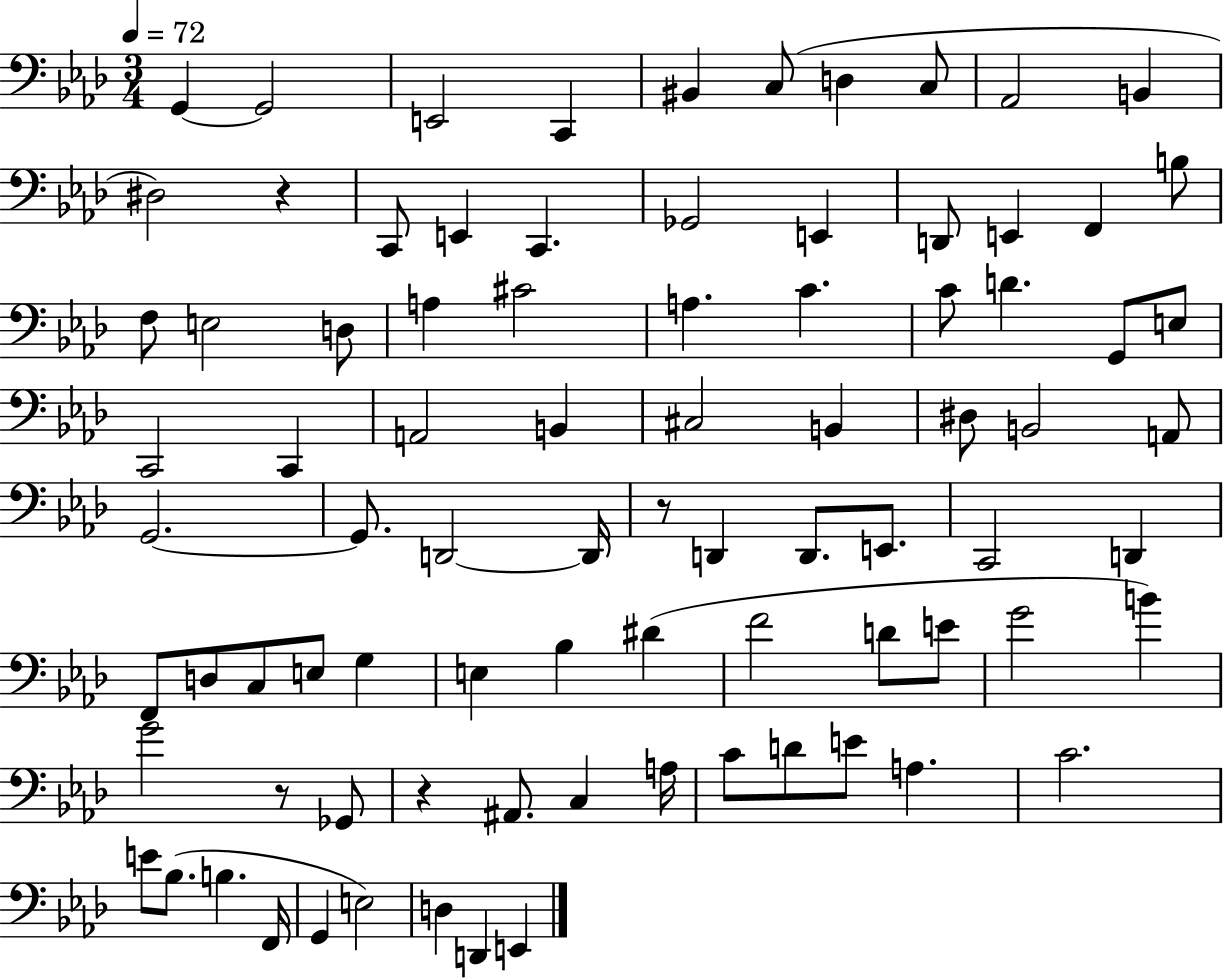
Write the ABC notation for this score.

X:1
T:
M:3/4
L:1/8
Q:1/4=72
K:Ab clef=bass
G,,2- G,,4 | =E,,4 C,,2 | ^B,,2 (C, =D,2 C, | A,,4 =B,,2 |
^D,4) z2 | C,, =E,,2 C,,3 | _G,,4 =E,,2 | =D,, =E,,2 F,,2 =B, |
F, =E,4 =D, | =A,2 ^C4 | =A,3 C3 | C =D3 G,, =E, |
C,,4 C,,2 | =A,,4 =B,,2 | ^C,4 =B,,2 | ^D, =B,,4 =A,, |
G,,6- | G,,3/2 =D,,4- =D,,/2 | z =D,,2 =D,,3/2 =E,,3/2 | C,,4 =D,,2 |
F,, =D, C, =E, G,2 | =E,2 B,2 (^D2 | F4 =D =E | G4 =B2) |
G4 z _G,, | z2 ^A,,3/2 C,2 =A,/2 | C =D =E =A,3 | C6 |
=E (B,3/2 =B,3 F,,/2 | G,,2 =E,4) | =D,2 =D,,2 =E,,2 |]